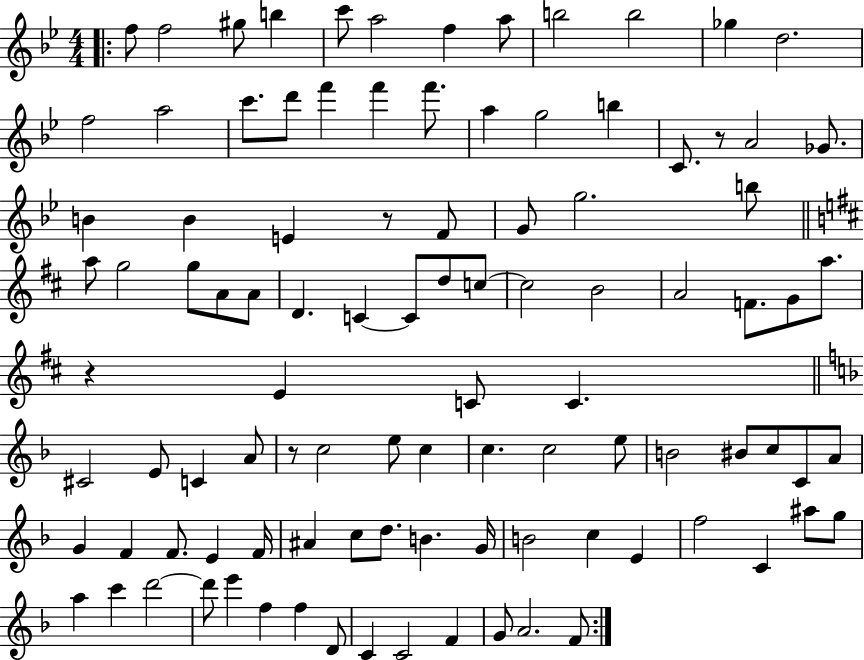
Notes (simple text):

F5/e F5/h G#5/e B5/q C6/e A5/h F5/q A5/e B5/h B5/h Gb5/q D5/h. F5/h A5/h C6/e. D6/e F6/q F6/q F6/e. A5/q G5/h B5/q C4/e. R/e A4/h Gb4/e. B4/q B4/q E4/q R/e F4/e G4/e G5/h. B5/e A5/e G5/h G5/e A4/e A4/e D4/q. C4/q C4/e D5/e C5/e C5/h B4/h A4/h F4/e. G4/e A5/e. R/q E4/q C4/e C4/q. C#4/h E4/e C4/q A4/e R/e C5/h E5/e C5/q C5/q. C5/h E5/e B4/h B#4/e C5/e C4/e A4/e G4/q F4/q F4/e. E4/q F4/s A#4/q C5/e D5/e. B4/q. G4/s B4/h C5/q E4/q F5/h C4/q A#5/e G5/e A5/q C6/q D6/h D6/e E6/q F5/q F5/q D4/e C4/q C4/h F4/q G4/e A4/h. F4/e